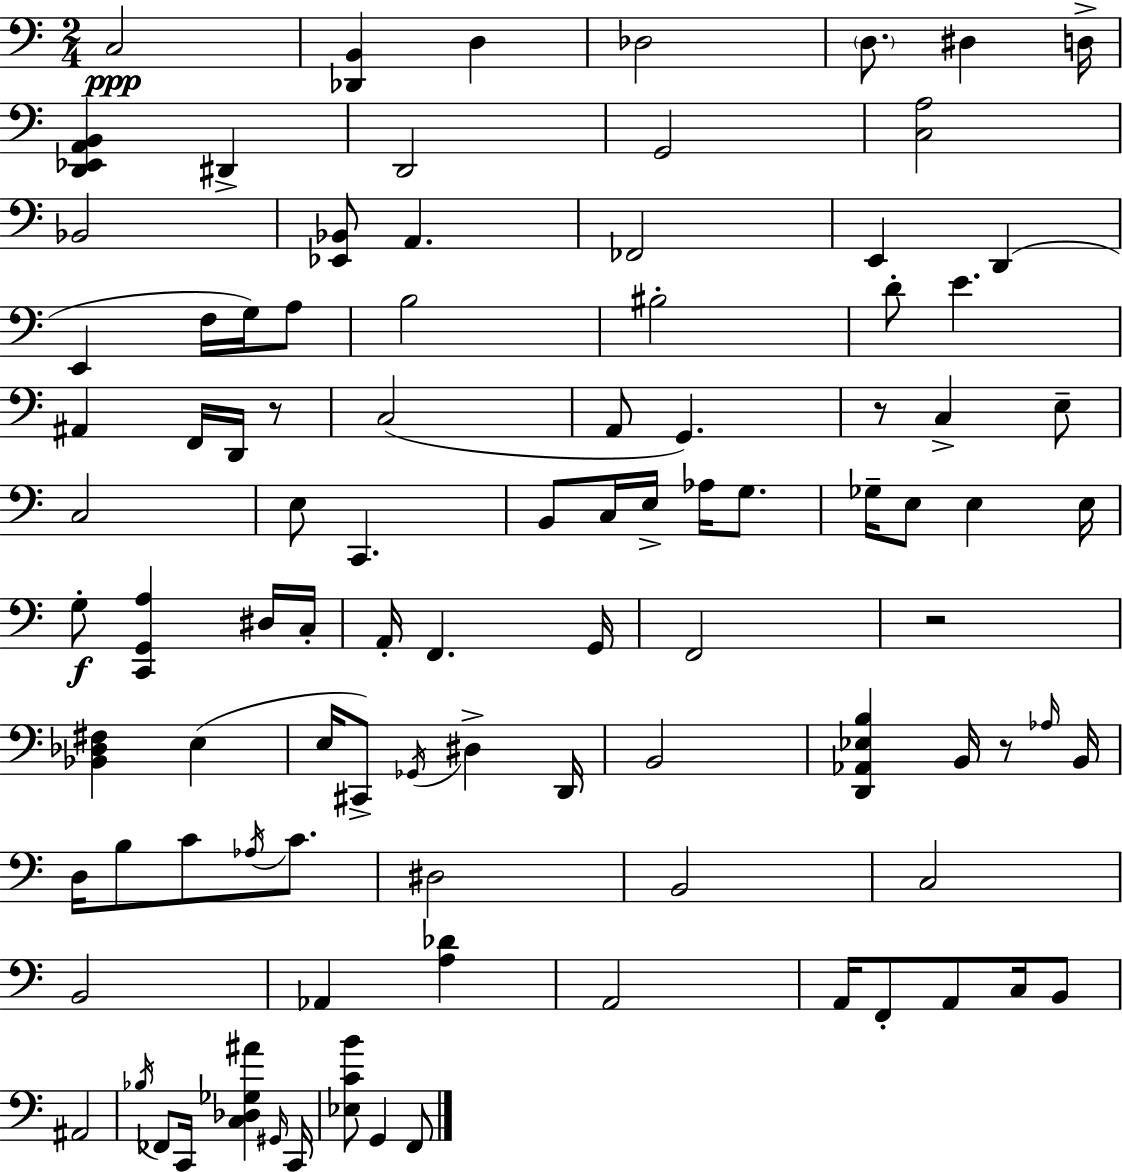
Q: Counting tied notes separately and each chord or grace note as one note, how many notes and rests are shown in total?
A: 97